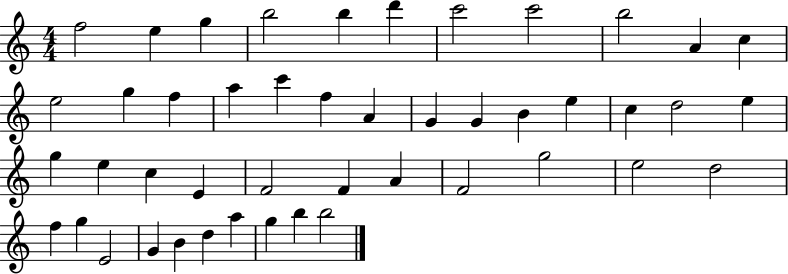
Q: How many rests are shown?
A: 0